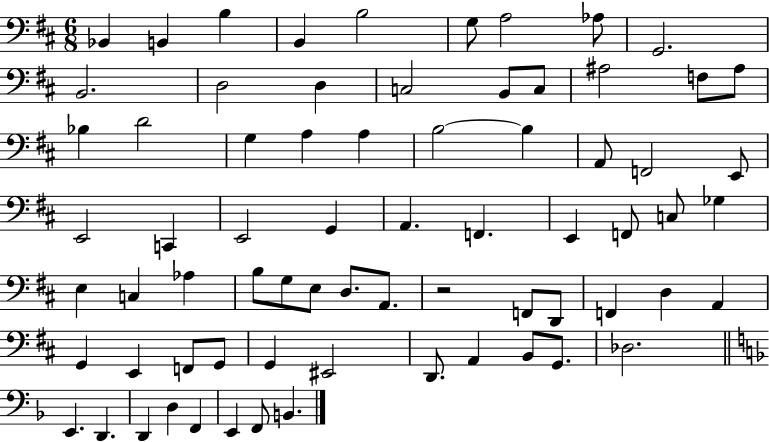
X:1
T:
M:6/8
L:1/8
K:D clef=bass
_B,,2 =B,,2 =B,2 | B,,2 B,4 | G, A,4 _A, | G,,6 |
B,,6 | D,4 D,2 | =C,4 B,, =C, | ^A,4 =F, ^A, |
_B,2 D4 | G,2 A,2 A,2 | B,4- B,2 | A,, =F,,4 E,, |
E,,4 =C,,2 | E,,4 G,,2 | A,,3 =F,,3 | E,,2 =F,, =C, _G,2 |
E,2 =C,2 _A,2 | B, G, E, D,3/2 A,,3/2 | z4 =F,, D,, | =F,,2 D,2 A,,2 |
G,,2 E,,2 =F,, G,, | G,,2 ^E,,4 | D,,3/2 A,,2 B,, G,,3/2 | _D,6 ||
K:F clef=bass
E,,3 D,,3 | D,,2 D,2 F,,2 | E,,2 F,, =B,,3 |]